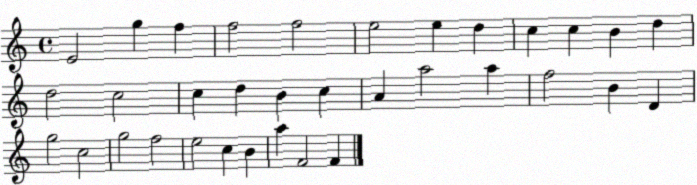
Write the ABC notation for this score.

X:1
T:
M:C
L:1/8
K:C
E4 g2 f2 | f4 f4 | e4 e2 d2 | c2 c2 B2 d2 |
d4 c4 | c2 d2 B2 c2 | A2 a4 a2 | f4 B2 D2 |
g4 c4 | g4 f4 | e4 c2 B2 | a2 F4 F2 |]